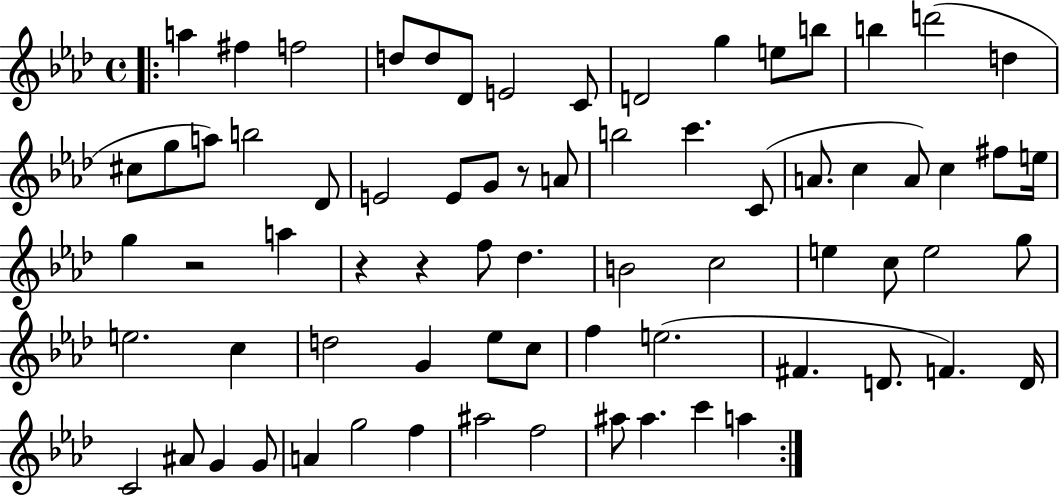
X:1
T:
M:C
L:1/8
K:Ab
|: =a2 ^f2 =f4 | =d =d _D =E4 C | =D4 g2 =e =b | =b2 (=d'4 =d2 |
^c g =a) =b4 D | =E4 =E G z =A | =b4 c'3 (C | =A3/2 c2 =A) c2 ^f =e/2 |
g2 z4 =a2 | z2 z2 f d3 | =B4 c4 | =e2 c =e4 g |
=e6 c2 | =d4 G2 e c | f2 (=e6 | ^F3 =D3/2 =F3) =D/2 |
C4 ^A G2 G | =A2 g4 f2 | ^a4 f4 | ^a ^a3 c'2 =a2 :|